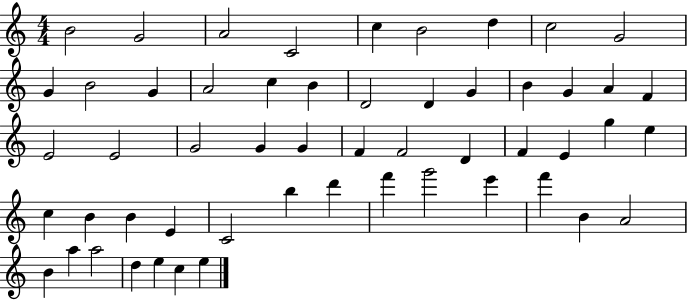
B4/h G4/h A4/h C4/h C5/q B4/h D5/q C5/h G4/h G4/q B4/h G4/q A4/h C5/q B4/q D4/h D4/q G4/q B4/q G4/q A4/q F4/q E4/h E4/h G4/h G4/q G4/q F4/q F4/h D4/q F4/q E4/q G5/q E5/q C5/q B4/q B4/q E4/q C4/h B5/q D6/q F6/q G6/h E6/q F6/q B4/q A4/h B4/q A5/q A5/h D5/q E5/q C5/q E5/q